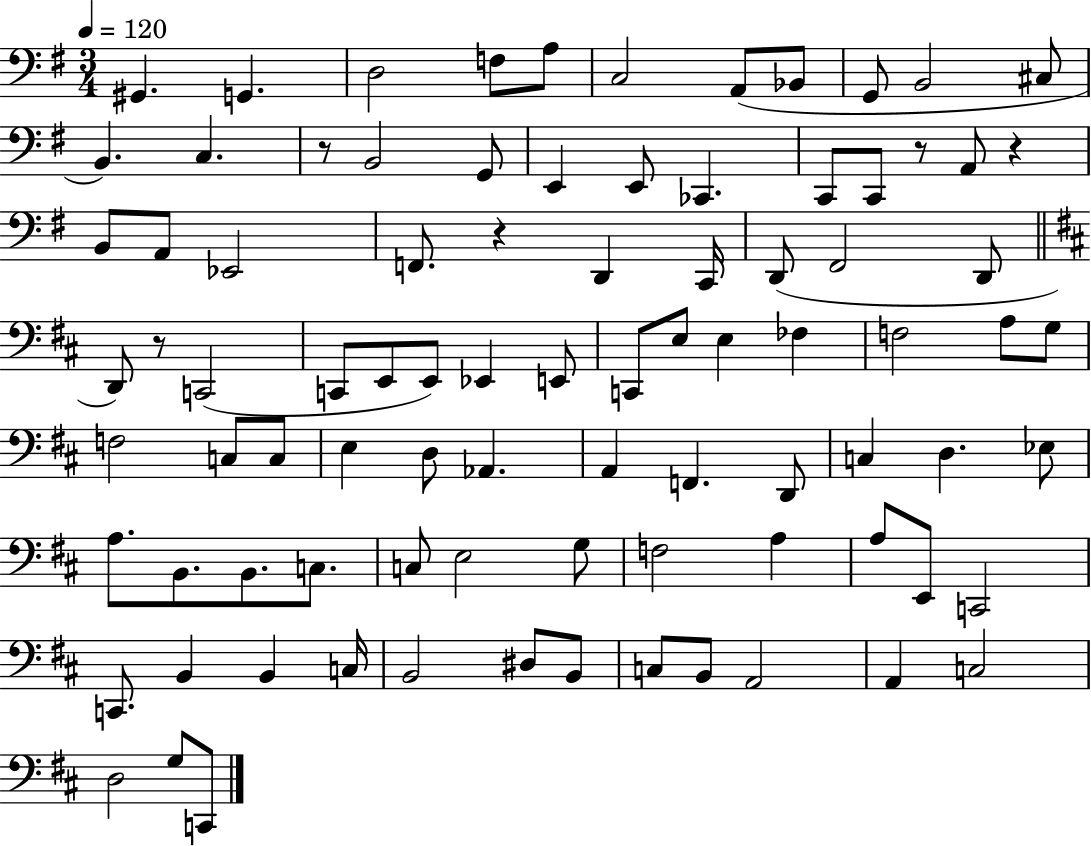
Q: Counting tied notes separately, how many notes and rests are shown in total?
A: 88